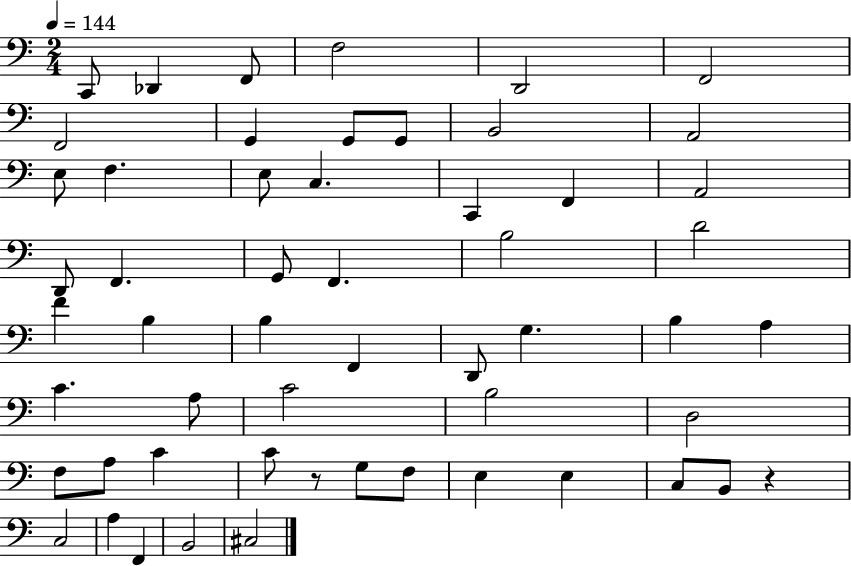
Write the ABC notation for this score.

X:1
T:
M:2/4
L:1/8
Q:1/4=144
K:C clef=bass
C,, _D,,2 F,, | F,4 | D,,4 | F,,4 |
F,,4 | G,,2 G,, G,, | B,,4 | A,,4 |
E, F,3 | E, C,3 | C,,2 F,,2 | A,,4 |
D,, F,,3 | G,, F,,3 | B,4 | D4 |
F2 B,2 | B,2 F,,2 | D,, G,3 | B,2 A,2 |
C3 A, | C4 | B,4 | D,4 |
F, A, C2 | C z G, F, | E,2 E,2 | C, B,, z2 |
C,4 | A,2 F,,2 | B,,4 | ^C,4 |]